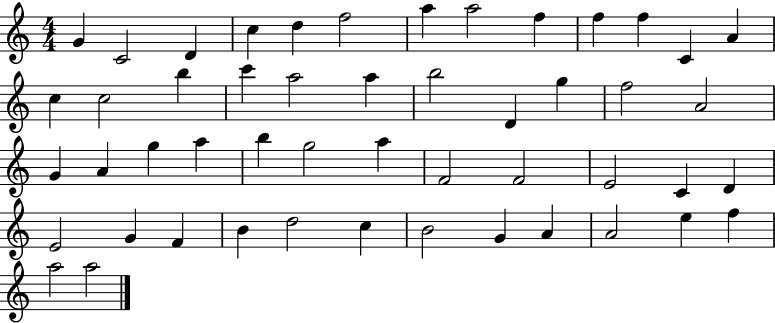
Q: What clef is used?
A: treble